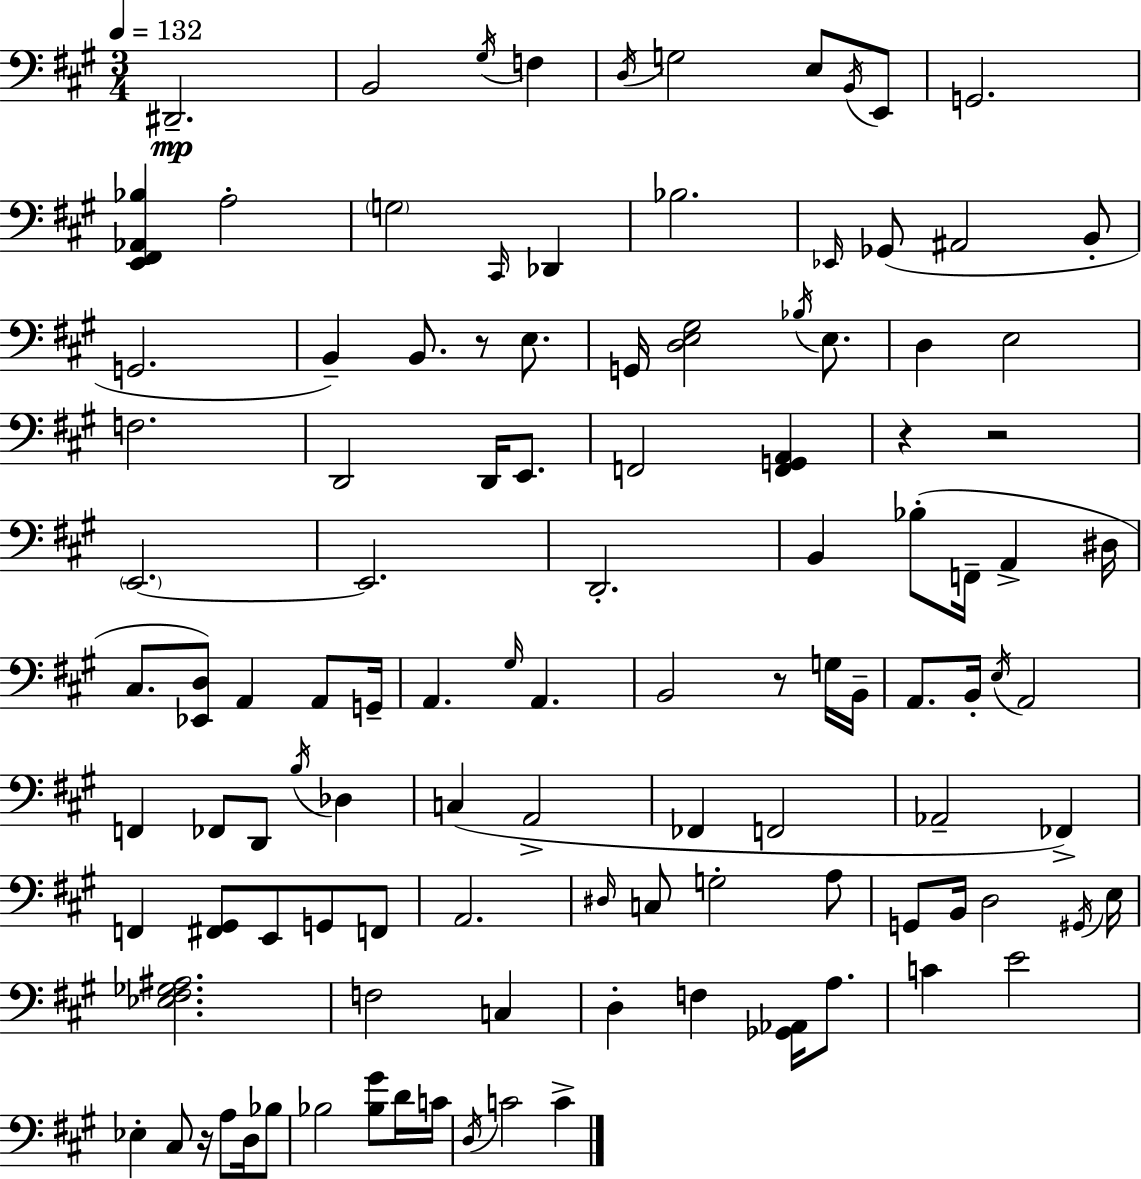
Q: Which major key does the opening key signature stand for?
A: A major